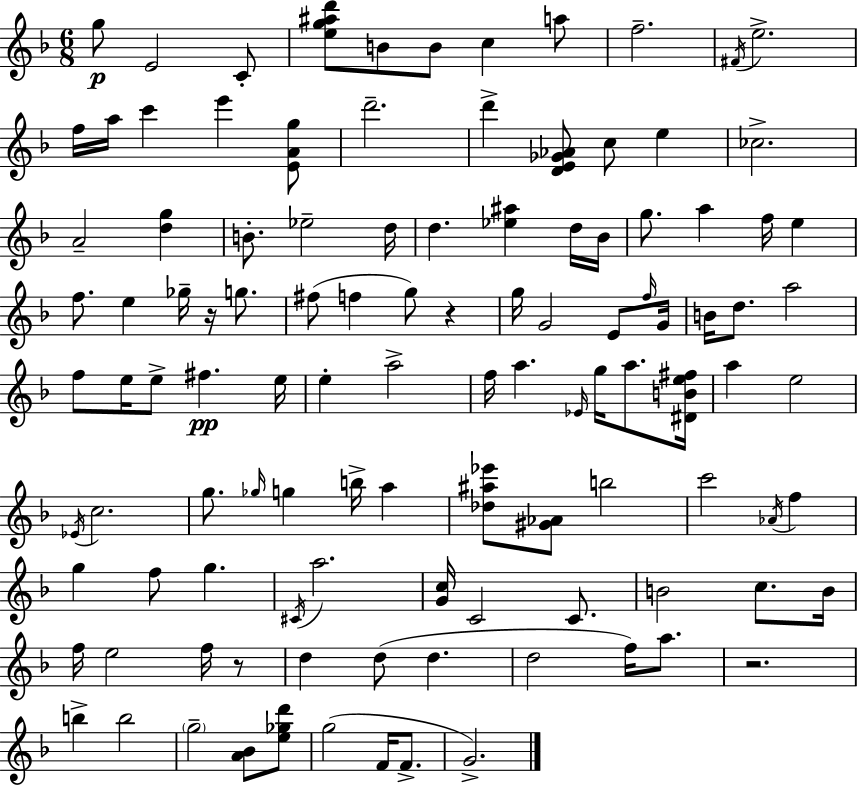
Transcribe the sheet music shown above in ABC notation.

X:1
T:
M:6/8
L:1/8
K:Dm
!p!g E4 .C | [eg^ad'] =B =B c2 =a | !tenuto!f6 | {/^F/2} !accent!e6 |
f/2 a/2 c'2 e'2 [EAg] | !tenuto!d'6 | !accent!d'2 [DE_G_A] c e2 | !accent!_c6 |
!tenuto!A4 [dg]2 | .=B3/2 !tenuto!_e4 d/2 | d3 [_e^a]2 d/2 B/2 | g3/2 a2 f/2 e2 |
f3/2 e2 !tenuto!_g/2 z/2 =g3/2 | (^f =f2 g) z2 | g/2 G4 E {f/2} G/2 | =B/2 d3/2 a4 |
f e/2 !accent!e !pp!^f3 e/2 | .e2 !accent!a4 | f/2 a3 {_E/2} g/2 a3/2 [^D=B=e^f]/2 | a2 e4 |
{/_E/2} c6 | g3/2 {_g/2} =g2 !accent!=b/2 a2 | [_d^a_e'] [^G_A] =b4 | c'4 {/_A/2} f2 |
g2 f g3 | {/^C/2} a6 | [Gc]/2 C4 C3/2 | =B4 c3/2 =B/2 |
f/2 e4 f/2 z | d2 (d d3 | d4 f/2) a3/2 | z6 |
!accent!=b2 =b4 | !tenuto!g4 [AB] [e_gd'] | (g4 F/2 !accent!F3/2 | !accent!G6) |]